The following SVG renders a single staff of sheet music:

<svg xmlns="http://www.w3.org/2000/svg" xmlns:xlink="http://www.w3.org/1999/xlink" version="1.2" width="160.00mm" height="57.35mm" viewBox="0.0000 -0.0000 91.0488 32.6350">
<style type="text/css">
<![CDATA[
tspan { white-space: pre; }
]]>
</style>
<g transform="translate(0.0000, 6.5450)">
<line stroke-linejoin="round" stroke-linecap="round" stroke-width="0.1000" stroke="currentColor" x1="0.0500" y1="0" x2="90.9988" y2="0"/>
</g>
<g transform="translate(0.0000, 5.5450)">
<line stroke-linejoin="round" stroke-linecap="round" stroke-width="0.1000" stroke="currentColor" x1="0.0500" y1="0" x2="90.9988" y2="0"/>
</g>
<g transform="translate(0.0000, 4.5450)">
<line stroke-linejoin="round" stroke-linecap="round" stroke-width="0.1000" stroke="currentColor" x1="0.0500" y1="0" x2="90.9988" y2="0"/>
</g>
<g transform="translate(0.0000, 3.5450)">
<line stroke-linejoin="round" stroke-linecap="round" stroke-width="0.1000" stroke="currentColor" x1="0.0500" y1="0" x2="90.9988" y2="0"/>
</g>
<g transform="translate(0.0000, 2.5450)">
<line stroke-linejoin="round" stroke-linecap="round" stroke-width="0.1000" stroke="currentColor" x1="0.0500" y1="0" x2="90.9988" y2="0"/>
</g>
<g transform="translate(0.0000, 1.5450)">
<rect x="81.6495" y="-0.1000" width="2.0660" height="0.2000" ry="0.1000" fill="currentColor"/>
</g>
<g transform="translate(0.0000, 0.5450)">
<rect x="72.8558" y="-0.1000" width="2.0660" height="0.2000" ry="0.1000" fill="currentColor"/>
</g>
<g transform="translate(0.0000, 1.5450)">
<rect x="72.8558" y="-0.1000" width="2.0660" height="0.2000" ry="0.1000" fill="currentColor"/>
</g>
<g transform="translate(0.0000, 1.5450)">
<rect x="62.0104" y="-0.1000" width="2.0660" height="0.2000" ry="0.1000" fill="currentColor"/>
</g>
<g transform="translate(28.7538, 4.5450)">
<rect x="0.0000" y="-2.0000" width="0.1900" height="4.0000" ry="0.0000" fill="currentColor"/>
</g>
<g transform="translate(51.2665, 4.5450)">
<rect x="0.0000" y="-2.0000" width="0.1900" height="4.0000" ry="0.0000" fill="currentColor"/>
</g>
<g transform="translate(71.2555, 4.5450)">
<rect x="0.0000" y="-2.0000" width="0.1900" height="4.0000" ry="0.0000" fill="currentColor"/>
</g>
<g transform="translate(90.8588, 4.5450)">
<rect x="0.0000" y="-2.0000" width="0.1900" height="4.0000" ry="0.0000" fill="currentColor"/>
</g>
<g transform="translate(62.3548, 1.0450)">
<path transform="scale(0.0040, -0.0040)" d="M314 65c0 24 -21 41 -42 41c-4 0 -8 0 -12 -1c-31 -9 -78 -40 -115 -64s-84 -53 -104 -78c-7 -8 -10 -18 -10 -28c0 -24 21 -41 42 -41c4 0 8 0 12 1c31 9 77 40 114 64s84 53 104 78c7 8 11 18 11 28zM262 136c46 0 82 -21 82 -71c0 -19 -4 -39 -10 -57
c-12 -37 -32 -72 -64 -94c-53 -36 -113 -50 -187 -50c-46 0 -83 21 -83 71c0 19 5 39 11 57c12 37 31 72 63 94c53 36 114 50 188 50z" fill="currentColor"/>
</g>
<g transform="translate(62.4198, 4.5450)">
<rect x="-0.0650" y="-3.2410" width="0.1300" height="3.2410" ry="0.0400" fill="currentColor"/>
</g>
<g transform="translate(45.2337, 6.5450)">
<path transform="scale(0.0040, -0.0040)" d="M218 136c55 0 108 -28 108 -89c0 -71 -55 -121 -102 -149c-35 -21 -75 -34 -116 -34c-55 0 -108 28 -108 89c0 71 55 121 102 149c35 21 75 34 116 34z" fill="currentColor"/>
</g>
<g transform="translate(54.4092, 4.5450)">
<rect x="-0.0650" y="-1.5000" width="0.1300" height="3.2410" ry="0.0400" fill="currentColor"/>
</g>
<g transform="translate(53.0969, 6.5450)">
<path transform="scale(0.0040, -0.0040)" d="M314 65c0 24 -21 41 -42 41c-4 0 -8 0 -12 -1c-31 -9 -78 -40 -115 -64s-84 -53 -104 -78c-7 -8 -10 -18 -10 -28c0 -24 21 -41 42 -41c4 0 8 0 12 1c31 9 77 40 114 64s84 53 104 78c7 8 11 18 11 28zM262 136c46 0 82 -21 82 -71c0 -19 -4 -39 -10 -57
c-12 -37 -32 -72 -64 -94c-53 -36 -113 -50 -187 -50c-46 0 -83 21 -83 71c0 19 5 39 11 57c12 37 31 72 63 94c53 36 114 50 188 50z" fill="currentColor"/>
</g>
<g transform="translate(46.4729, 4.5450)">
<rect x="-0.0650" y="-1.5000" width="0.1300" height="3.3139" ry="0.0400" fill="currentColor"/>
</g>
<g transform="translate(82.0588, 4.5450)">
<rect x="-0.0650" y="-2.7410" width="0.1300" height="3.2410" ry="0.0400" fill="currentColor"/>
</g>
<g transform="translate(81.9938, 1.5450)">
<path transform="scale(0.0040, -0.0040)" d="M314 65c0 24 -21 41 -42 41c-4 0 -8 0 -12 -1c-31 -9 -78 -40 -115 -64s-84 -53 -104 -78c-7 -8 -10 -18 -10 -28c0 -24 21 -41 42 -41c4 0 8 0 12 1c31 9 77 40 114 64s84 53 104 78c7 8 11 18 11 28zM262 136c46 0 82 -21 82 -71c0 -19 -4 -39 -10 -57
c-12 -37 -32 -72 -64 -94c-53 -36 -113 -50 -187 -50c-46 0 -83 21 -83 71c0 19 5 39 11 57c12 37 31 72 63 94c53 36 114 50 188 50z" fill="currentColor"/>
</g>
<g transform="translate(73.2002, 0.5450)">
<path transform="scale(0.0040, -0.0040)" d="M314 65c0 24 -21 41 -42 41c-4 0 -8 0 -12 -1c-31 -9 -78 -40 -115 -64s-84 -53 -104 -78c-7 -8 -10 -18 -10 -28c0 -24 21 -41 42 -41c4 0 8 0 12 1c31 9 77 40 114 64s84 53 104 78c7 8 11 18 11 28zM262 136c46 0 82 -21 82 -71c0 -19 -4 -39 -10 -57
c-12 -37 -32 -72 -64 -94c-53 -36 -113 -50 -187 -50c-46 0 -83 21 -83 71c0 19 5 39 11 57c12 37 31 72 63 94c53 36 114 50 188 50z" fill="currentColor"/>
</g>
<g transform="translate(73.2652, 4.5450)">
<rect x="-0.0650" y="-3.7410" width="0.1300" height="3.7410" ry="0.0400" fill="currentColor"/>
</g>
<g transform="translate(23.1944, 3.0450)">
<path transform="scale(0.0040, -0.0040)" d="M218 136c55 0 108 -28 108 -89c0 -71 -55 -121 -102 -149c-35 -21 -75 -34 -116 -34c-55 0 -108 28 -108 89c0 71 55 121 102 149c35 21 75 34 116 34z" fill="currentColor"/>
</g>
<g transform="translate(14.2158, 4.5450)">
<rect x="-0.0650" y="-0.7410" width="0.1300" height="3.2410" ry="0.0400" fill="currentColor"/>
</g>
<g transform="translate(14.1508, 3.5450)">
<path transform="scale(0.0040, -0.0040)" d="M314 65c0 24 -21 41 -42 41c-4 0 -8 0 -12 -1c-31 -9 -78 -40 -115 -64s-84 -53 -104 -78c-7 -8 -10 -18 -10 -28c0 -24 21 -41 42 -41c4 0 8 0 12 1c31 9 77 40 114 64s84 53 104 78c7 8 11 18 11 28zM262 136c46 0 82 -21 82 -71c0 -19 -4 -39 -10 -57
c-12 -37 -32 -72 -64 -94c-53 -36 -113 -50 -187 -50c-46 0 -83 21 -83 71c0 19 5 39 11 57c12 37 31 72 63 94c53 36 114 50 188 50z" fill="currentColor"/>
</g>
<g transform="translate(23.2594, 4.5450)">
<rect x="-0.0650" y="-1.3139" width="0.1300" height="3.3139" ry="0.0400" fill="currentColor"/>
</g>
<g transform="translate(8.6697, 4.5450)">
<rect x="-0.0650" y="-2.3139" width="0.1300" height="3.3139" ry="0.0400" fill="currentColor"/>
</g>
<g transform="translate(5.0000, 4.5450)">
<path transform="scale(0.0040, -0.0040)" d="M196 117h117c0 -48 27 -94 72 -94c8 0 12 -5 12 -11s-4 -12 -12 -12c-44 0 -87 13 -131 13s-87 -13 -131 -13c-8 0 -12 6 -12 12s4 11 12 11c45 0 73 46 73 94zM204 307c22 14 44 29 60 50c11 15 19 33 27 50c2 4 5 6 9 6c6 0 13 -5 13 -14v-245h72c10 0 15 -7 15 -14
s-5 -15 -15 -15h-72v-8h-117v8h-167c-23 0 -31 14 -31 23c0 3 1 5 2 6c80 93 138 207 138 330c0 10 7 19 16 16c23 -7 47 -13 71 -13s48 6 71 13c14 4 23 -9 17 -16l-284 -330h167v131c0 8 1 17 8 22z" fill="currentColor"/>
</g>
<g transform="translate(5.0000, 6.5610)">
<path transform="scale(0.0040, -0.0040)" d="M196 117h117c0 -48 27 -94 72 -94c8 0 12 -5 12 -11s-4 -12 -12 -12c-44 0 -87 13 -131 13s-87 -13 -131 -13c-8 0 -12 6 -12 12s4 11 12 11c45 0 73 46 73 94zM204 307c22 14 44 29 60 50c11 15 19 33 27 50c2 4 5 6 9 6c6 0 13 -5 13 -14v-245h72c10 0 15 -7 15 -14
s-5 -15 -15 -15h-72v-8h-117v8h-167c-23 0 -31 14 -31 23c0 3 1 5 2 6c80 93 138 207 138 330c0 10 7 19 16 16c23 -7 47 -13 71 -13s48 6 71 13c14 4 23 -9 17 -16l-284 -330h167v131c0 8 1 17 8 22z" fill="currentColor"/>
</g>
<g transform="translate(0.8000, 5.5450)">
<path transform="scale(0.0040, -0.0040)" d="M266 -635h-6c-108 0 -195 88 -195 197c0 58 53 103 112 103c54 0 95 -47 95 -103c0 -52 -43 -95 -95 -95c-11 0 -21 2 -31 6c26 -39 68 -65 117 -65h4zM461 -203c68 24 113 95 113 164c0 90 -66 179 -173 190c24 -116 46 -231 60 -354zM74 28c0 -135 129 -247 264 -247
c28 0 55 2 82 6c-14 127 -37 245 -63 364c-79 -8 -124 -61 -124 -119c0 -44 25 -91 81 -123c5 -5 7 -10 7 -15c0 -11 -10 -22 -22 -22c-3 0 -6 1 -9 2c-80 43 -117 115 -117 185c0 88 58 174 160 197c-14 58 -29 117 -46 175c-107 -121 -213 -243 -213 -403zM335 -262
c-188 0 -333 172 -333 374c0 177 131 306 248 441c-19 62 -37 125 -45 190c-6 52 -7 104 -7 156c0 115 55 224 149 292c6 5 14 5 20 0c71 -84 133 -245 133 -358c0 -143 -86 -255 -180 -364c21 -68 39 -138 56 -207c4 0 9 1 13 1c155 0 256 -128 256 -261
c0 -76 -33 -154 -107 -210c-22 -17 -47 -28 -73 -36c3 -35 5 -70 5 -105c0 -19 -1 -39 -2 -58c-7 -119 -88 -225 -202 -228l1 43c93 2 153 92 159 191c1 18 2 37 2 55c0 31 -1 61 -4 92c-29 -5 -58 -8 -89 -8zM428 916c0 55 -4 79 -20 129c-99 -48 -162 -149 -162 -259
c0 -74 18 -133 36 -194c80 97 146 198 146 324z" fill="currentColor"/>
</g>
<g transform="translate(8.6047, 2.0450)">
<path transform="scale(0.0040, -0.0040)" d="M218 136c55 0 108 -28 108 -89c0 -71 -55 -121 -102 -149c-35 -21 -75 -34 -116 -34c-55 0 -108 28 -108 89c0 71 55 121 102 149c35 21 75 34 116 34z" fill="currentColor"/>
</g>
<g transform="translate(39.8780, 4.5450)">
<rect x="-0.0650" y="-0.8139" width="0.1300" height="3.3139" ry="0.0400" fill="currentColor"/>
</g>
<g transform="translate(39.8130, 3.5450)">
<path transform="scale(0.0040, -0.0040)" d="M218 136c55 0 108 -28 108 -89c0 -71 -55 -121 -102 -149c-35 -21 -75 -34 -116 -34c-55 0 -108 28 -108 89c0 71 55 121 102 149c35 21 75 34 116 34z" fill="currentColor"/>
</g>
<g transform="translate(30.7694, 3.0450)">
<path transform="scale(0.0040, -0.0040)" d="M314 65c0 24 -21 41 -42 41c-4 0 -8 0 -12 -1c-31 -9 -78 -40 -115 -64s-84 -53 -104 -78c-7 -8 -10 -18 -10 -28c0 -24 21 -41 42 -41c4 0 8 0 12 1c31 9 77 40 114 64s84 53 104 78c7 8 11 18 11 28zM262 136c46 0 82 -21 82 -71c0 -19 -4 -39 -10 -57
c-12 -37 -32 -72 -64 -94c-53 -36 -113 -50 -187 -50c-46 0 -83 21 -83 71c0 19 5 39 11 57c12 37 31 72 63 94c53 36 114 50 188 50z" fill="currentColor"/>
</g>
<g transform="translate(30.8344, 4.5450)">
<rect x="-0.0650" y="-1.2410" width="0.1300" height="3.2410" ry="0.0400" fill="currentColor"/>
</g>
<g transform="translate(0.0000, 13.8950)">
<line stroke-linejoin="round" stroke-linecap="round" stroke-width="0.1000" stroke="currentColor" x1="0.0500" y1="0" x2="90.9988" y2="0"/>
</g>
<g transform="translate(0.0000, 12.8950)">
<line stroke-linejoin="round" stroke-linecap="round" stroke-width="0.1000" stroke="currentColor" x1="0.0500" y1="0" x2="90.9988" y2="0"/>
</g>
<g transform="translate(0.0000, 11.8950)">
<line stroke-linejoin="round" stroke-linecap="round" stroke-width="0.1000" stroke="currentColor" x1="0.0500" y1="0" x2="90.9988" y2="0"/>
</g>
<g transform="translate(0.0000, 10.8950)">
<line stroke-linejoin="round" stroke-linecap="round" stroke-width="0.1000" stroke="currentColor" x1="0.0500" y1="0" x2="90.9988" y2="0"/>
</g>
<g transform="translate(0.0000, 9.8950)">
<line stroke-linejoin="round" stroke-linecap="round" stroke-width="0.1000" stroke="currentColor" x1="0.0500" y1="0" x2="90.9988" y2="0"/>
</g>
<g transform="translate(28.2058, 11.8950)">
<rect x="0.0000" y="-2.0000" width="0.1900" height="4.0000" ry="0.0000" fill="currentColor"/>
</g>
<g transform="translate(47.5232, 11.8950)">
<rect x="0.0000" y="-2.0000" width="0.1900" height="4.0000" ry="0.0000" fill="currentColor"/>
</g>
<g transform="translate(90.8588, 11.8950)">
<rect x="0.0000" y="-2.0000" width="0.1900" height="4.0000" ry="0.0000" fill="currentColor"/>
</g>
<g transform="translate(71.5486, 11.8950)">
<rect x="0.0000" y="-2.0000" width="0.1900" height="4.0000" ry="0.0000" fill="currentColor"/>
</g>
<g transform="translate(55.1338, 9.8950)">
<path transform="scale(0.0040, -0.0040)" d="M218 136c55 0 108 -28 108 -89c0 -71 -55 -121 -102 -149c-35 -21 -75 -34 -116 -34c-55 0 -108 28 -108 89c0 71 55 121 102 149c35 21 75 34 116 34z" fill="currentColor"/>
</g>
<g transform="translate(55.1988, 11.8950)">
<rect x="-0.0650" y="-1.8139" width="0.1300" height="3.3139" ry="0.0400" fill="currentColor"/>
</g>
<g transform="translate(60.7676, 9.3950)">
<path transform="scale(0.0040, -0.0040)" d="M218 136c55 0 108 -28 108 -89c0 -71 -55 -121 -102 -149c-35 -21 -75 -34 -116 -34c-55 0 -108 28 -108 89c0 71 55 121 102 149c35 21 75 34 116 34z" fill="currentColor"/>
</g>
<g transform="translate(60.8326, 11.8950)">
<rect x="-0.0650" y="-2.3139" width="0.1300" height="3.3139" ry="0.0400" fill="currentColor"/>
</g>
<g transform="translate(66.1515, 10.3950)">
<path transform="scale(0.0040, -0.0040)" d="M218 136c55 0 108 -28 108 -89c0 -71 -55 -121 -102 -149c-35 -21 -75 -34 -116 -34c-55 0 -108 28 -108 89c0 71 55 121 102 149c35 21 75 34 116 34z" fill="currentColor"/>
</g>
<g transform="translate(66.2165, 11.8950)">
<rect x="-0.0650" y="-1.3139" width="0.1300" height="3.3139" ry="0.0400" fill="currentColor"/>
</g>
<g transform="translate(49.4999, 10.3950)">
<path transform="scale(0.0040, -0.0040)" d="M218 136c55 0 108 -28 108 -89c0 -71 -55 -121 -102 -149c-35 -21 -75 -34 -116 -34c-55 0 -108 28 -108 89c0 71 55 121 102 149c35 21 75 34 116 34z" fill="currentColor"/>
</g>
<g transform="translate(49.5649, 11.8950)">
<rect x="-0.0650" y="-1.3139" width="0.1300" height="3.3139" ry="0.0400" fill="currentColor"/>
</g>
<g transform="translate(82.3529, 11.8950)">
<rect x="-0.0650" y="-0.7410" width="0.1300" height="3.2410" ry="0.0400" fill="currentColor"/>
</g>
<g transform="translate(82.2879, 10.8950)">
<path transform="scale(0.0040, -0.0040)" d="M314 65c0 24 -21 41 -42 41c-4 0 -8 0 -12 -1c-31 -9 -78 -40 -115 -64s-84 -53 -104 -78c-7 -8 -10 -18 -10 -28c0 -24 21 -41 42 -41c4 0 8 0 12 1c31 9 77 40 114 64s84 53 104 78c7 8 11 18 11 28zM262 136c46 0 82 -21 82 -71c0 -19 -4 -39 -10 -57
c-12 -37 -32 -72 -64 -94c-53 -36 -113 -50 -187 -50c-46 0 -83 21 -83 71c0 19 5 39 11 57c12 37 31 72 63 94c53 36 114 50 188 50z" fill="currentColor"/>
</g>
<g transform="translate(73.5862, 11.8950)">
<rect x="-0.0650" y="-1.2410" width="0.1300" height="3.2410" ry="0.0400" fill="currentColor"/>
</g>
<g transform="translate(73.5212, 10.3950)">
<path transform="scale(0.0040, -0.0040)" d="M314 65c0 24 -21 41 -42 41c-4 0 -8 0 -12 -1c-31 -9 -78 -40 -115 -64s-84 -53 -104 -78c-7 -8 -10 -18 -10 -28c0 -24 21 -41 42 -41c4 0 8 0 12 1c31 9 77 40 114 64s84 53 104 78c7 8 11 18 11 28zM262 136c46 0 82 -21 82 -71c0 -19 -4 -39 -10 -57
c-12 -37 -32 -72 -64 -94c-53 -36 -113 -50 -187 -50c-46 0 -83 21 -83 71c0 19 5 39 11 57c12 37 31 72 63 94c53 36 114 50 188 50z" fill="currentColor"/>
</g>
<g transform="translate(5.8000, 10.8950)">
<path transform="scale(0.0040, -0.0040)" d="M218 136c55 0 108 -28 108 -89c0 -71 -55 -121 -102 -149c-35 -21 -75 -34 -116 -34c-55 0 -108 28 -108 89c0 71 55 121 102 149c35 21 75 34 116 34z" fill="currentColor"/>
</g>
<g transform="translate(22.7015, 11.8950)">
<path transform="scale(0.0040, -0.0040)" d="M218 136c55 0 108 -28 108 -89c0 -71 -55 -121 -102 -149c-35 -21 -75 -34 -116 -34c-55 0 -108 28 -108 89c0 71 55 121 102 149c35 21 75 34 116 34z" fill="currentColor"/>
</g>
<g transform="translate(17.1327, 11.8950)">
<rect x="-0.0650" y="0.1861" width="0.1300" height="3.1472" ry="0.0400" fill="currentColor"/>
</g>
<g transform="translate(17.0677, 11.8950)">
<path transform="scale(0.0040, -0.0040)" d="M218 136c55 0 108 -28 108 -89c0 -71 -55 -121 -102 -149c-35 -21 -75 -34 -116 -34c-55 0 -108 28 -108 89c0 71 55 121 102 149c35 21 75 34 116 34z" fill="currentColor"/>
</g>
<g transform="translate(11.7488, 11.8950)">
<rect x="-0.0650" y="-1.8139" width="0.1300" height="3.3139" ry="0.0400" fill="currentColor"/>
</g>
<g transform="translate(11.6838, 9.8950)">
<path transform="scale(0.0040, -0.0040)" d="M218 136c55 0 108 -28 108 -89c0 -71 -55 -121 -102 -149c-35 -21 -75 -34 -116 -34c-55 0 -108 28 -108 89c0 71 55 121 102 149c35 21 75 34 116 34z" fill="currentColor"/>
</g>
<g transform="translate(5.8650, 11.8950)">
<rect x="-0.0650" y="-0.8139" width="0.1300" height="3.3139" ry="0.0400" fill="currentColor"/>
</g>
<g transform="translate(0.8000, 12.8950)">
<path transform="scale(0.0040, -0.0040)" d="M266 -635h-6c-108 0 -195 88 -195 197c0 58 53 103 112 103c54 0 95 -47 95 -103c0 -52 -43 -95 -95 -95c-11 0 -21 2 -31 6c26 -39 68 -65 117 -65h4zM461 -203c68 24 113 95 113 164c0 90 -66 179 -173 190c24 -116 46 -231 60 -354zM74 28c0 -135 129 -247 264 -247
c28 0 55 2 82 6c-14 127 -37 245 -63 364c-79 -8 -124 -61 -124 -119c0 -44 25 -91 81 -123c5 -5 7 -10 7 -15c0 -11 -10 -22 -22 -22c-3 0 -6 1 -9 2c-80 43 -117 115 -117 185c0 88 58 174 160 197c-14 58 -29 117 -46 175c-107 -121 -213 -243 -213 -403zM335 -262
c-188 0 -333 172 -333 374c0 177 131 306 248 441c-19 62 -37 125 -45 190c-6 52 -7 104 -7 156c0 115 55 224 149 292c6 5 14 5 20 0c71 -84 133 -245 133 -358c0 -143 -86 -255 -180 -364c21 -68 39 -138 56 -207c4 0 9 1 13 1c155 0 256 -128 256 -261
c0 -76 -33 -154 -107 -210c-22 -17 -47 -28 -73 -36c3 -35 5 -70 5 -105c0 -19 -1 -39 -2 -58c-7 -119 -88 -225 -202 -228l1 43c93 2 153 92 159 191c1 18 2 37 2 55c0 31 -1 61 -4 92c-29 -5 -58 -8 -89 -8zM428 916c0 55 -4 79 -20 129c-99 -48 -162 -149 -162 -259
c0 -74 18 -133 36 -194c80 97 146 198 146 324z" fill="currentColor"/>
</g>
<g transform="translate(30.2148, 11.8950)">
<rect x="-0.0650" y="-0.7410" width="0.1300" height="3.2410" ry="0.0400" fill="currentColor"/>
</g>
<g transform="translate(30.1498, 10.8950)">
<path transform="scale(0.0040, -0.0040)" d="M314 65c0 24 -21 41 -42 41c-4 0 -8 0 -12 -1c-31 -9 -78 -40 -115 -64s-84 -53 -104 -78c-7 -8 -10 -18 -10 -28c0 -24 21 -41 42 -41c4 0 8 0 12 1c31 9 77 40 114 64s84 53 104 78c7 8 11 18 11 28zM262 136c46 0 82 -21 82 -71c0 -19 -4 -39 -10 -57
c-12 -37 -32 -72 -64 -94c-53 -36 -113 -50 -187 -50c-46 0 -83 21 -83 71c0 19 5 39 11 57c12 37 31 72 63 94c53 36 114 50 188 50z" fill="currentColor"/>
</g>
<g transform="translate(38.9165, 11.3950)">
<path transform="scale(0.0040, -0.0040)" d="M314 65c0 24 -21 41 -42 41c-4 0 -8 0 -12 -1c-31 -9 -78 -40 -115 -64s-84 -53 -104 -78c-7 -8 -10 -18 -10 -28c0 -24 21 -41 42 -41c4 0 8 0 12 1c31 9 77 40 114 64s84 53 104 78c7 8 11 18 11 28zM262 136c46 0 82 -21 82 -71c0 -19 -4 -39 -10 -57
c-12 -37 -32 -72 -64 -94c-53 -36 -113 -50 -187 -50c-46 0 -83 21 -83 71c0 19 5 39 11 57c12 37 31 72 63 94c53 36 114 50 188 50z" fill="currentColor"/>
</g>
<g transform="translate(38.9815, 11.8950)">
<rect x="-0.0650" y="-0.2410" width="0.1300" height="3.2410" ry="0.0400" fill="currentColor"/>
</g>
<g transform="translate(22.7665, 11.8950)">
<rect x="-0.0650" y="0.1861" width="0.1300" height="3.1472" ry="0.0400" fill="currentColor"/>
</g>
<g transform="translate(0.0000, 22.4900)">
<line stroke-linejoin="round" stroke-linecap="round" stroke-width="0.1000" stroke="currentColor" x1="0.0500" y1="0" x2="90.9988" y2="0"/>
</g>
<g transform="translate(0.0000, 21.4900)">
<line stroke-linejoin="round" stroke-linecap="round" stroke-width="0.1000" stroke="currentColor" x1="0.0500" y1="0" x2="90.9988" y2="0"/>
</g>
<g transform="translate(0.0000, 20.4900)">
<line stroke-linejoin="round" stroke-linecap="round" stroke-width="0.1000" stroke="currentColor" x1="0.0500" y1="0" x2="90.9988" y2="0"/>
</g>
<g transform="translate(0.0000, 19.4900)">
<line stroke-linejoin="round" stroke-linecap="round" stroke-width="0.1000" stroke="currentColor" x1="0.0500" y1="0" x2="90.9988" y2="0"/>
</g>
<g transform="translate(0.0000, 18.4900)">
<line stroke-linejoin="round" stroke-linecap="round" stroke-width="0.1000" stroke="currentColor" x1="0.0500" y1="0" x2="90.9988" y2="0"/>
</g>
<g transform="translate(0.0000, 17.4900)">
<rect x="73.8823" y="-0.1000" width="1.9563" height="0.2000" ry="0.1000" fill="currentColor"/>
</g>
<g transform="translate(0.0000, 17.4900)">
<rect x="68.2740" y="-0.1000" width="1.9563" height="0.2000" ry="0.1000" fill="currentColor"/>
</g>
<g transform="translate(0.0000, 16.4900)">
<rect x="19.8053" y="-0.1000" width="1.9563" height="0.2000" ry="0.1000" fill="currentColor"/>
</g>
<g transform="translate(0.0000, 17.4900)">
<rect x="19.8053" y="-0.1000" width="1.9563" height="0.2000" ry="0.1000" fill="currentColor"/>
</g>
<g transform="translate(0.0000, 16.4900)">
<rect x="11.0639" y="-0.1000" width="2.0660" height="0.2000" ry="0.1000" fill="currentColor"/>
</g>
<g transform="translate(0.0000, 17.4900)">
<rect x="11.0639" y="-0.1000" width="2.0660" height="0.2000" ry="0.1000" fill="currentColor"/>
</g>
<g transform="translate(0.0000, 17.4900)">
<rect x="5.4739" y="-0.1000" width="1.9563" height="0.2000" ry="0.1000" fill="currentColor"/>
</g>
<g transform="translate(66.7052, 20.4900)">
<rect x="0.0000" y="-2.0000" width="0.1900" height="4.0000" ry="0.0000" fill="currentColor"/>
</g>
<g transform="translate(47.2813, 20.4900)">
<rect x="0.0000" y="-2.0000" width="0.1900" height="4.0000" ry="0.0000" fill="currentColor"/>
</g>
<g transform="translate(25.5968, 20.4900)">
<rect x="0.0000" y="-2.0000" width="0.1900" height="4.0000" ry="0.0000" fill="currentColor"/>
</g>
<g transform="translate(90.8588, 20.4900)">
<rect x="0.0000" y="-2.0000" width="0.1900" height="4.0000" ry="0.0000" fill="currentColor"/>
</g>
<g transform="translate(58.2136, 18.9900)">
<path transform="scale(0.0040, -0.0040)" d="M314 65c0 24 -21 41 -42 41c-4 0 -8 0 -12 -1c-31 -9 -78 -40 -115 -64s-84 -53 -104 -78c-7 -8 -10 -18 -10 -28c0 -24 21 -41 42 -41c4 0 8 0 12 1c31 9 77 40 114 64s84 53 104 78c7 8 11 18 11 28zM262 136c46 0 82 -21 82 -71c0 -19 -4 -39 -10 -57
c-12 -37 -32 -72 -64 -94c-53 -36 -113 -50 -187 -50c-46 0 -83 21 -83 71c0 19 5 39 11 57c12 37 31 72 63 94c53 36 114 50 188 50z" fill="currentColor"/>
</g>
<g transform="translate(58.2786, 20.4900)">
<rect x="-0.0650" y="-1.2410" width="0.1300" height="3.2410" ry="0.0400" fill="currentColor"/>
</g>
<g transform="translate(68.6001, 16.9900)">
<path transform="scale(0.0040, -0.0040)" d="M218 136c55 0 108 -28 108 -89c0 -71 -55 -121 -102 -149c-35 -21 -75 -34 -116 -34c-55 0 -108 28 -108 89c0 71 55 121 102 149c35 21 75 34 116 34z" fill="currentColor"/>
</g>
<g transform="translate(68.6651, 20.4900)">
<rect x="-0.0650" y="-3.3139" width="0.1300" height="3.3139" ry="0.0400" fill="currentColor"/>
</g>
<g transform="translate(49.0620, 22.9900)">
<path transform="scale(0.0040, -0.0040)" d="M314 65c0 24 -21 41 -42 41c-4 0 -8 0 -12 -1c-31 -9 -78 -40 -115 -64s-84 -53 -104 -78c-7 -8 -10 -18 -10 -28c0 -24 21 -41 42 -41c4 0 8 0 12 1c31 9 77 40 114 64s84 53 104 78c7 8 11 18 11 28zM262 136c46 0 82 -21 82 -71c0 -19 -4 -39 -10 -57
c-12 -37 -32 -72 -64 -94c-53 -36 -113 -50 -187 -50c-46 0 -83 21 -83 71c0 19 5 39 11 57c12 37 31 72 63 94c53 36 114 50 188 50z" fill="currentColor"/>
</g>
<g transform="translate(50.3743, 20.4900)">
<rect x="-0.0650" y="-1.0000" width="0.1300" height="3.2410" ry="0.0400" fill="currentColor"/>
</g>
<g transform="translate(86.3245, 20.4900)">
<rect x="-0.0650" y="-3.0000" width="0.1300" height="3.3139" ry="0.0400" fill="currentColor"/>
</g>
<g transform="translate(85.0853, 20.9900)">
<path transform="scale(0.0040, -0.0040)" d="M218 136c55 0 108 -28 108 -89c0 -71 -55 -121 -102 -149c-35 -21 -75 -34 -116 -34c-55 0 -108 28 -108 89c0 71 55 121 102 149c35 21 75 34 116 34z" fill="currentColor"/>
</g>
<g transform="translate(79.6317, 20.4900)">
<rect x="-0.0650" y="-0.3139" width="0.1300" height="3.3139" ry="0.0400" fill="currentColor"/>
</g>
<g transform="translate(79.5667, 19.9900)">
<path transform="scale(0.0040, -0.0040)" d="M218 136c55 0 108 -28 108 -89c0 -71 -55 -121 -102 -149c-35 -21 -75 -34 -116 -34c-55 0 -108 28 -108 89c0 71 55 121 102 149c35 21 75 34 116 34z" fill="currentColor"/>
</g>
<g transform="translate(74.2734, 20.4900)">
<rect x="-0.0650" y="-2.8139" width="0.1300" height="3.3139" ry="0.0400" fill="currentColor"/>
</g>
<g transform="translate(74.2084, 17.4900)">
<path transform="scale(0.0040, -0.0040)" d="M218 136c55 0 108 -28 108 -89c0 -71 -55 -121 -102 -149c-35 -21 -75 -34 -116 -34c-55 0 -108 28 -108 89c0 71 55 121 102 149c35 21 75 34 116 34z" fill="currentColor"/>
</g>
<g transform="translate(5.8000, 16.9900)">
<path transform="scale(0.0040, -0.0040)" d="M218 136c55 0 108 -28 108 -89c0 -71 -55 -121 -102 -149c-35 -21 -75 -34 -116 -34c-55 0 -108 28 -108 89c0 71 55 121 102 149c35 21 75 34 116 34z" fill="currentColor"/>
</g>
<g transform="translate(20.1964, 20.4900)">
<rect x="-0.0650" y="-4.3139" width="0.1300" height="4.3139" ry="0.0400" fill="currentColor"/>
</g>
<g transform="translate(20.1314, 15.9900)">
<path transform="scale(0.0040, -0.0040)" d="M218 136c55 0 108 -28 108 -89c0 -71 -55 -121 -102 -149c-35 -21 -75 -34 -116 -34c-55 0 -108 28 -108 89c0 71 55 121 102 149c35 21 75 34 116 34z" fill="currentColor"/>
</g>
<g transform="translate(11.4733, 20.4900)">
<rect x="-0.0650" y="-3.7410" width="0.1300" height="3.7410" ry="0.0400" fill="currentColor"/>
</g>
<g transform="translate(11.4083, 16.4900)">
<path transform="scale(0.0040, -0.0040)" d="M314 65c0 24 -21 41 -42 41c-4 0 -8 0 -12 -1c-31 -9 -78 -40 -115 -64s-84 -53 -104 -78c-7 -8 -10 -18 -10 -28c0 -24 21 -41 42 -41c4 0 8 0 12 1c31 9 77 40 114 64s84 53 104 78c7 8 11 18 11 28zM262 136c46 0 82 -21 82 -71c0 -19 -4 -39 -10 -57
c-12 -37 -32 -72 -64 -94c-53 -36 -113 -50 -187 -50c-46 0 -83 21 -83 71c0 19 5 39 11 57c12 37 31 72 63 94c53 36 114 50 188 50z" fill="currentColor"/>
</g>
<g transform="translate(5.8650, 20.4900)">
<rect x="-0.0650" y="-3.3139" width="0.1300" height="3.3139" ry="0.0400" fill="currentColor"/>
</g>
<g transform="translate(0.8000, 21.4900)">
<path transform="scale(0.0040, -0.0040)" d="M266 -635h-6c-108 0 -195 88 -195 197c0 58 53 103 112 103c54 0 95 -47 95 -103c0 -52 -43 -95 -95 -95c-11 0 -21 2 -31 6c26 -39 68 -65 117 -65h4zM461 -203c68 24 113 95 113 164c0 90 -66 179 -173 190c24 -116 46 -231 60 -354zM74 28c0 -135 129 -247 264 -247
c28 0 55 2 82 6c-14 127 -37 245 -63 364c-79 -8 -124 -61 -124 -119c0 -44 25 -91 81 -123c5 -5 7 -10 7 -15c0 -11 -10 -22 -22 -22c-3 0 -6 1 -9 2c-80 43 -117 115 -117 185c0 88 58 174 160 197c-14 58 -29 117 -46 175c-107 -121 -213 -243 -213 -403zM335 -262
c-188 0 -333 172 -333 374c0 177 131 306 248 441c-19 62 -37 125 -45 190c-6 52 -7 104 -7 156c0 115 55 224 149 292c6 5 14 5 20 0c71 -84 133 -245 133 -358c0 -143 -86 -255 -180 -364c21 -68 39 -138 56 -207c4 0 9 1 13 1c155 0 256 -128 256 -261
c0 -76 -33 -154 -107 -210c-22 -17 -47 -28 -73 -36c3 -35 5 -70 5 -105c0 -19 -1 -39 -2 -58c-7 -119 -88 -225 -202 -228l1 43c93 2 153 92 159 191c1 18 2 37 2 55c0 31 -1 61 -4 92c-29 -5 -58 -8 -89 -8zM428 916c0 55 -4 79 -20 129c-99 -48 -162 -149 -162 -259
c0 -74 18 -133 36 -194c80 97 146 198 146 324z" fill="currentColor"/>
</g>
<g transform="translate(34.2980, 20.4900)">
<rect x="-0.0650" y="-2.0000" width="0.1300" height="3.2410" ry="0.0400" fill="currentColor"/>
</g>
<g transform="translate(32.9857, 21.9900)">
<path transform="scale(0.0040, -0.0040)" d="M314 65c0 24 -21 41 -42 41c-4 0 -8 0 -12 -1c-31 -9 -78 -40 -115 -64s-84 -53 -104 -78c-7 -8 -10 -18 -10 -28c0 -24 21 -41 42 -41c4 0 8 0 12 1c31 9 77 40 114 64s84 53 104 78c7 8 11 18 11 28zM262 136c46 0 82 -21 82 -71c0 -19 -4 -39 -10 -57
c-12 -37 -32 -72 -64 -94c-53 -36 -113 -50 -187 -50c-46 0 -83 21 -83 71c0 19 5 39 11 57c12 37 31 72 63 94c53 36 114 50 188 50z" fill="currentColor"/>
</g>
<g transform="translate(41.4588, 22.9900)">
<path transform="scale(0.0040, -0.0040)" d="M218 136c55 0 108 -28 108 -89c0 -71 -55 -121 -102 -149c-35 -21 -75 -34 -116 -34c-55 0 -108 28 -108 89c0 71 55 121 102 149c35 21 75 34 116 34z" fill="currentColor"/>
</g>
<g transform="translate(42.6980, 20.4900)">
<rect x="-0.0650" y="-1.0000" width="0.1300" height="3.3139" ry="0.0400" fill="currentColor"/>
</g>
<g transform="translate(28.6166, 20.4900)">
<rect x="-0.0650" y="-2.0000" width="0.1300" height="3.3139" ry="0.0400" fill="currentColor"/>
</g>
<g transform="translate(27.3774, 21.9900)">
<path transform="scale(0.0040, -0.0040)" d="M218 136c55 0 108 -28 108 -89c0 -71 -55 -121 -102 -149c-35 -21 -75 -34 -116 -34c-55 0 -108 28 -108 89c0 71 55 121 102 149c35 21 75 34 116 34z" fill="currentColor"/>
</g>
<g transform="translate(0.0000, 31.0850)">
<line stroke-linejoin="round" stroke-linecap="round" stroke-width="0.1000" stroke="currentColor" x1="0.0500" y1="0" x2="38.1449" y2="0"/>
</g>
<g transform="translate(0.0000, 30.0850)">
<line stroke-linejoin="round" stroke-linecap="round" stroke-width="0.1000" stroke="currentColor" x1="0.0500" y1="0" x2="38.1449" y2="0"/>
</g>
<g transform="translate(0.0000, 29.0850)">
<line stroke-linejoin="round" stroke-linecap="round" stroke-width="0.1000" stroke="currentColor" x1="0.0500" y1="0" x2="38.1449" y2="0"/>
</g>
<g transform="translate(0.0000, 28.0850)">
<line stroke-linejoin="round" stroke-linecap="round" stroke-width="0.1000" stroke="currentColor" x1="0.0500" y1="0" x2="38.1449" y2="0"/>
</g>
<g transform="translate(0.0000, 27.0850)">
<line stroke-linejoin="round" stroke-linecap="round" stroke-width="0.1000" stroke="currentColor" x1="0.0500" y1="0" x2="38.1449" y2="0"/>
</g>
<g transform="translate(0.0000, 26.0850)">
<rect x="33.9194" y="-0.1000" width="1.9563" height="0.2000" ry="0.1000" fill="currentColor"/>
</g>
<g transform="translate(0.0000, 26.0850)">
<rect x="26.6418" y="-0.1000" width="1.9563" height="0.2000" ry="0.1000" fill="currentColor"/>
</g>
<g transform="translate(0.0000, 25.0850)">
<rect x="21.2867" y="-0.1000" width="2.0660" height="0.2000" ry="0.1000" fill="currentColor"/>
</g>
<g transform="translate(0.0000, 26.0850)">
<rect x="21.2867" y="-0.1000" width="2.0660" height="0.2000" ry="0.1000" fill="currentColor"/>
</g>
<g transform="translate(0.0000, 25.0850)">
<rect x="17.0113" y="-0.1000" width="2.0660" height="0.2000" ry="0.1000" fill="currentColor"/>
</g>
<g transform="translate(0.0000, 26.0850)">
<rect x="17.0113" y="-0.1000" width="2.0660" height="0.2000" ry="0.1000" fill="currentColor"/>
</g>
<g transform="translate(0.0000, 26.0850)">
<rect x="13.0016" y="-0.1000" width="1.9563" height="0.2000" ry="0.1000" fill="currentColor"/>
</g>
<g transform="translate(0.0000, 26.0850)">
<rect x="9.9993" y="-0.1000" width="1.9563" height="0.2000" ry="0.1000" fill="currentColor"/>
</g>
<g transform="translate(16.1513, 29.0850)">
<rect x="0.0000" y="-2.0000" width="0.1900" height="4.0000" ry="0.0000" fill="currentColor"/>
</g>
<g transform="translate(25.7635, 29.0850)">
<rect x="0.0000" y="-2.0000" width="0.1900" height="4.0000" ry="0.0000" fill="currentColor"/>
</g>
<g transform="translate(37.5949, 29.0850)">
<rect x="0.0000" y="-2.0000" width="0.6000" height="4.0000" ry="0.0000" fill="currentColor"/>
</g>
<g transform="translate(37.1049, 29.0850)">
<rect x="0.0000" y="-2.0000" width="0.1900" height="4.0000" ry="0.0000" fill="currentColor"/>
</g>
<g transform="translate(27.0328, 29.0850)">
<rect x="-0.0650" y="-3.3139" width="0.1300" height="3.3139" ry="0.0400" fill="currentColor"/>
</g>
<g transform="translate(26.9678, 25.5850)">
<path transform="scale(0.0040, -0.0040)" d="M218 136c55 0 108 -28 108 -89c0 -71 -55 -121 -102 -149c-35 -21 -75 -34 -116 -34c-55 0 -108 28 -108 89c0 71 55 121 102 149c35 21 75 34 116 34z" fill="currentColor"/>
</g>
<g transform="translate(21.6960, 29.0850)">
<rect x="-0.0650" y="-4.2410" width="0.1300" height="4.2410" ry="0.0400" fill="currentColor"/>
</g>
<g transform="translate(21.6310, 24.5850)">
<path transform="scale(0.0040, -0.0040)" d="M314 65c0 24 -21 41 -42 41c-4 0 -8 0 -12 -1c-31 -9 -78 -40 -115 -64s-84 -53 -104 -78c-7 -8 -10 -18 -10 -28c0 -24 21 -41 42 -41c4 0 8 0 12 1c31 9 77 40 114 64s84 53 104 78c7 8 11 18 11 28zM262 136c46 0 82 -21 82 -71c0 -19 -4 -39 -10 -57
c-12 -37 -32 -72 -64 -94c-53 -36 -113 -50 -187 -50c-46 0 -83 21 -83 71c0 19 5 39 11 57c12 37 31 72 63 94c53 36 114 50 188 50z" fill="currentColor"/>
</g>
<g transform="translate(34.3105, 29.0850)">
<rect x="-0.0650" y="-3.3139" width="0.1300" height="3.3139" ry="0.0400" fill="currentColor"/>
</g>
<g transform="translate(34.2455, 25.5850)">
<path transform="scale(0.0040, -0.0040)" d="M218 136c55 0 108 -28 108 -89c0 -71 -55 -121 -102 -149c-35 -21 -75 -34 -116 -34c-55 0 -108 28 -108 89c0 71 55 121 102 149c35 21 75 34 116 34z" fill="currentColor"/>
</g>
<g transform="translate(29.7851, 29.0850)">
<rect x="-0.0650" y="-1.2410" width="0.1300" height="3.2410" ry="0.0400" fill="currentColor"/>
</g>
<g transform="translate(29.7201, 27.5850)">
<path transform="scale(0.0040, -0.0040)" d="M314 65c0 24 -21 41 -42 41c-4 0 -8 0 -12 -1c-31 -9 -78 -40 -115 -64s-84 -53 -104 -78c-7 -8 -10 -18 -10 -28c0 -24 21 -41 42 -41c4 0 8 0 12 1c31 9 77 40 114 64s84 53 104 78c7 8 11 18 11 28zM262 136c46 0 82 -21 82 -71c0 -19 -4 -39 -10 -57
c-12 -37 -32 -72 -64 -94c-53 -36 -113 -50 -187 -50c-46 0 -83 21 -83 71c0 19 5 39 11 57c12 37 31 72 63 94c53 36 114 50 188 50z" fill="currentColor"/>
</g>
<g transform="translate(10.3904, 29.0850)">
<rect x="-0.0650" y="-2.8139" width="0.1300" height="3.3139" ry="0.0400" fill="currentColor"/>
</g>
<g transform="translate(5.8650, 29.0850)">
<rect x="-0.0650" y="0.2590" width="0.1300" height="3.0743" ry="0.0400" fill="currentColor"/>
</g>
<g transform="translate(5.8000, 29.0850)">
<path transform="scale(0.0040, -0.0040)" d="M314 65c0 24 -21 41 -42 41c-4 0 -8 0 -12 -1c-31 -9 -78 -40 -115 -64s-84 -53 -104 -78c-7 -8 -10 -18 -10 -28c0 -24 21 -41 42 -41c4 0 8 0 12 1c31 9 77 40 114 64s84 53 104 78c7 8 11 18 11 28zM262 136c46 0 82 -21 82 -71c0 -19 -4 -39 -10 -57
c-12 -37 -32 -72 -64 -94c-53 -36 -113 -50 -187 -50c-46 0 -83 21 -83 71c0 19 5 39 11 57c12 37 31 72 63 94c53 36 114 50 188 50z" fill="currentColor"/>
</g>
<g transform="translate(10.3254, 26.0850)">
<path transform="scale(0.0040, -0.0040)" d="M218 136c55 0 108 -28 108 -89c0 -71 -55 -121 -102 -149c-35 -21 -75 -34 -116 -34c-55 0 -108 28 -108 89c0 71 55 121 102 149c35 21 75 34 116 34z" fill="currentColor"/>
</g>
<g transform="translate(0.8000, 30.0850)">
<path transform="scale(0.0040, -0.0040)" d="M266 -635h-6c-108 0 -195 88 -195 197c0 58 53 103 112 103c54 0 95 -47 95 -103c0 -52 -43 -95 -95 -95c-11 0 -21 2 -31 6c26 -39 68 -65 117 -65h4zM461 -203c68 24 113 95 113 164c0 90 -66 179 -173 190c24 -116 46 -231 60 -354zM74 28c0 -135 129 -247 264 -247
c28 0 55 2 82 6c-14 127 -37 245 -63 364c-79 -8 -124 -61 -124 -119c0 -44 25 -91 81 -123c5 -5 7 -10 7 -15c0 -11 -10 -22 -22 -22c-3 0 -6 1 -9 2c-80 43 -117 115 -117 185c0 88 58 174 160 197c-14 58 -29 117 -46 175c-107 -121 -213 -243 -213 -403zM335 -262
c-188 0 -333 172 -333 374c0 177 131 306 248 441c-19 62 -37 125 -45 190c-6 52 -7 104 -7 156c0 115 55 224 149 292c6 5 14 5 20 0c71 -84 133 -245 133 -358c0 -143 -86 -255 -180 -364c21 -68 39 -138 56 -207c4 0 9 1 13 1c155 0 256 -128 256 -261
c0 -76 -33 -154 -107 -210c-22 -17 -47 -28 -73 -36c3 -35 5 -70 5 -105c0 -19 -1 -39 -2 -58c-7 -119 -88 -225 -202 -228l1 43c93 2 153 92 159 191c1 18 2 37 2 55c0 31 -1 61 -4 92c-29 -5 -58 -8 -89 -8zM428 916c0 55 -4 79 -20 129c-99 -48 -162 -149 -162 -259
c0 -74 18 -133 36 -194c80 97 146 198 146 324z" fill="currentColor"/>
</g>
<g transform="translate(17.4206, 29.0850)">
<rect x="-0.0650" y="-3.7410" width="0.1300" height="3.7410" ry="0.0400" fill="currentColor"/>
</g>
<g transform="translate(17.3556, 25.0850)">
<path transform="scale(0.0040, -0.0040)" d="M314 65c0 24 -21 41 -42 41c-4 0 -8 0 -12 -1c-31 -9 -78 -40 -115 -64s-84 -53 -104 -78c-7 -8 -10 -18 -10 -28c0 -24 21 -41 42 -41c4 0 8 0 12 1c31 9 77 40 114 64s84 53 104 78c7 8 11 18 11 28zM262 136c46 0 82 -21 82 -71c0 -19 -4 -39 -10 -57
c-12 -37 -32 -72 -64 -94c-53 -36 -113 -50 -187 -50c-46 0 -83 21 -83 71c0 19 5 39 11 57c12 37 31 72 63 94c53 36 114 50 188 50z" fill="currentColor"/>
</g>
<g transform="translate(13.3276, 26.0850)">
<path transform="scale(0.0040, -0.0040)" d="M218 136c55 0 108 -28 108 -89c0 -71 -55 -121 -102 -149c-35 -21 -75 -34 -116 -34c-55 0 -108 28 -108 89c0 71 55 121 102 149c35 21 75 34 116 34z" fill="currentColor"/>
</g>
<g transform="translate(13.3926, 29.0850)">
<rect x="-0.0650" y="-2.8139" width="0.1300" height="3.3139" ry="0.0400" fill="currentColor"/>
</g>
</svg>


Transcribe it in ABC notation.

X:1
T:
M:4/4
L:1/8
K:C
g2 d4 e2 | e4 d2 E2 | E4 b4 | c'4 a4 |
d2 f2 B2 B2 | d4 c4 | e2 f2 g2 e2 | e4 d4 |
b2 c'4 d'2 | F2 F4 D2 | D4 e4 | b2 a2 c2 A2 |
B4 a2 a2 | c'4 d'4 | b2 e4 b2 |]